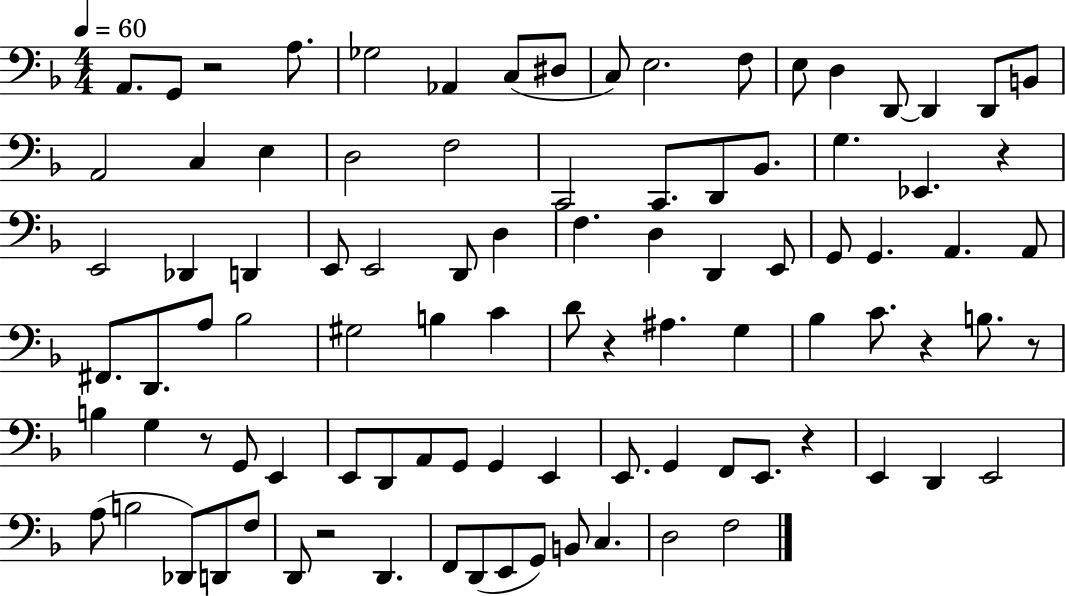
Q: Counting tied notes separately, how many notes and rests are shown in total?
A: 95